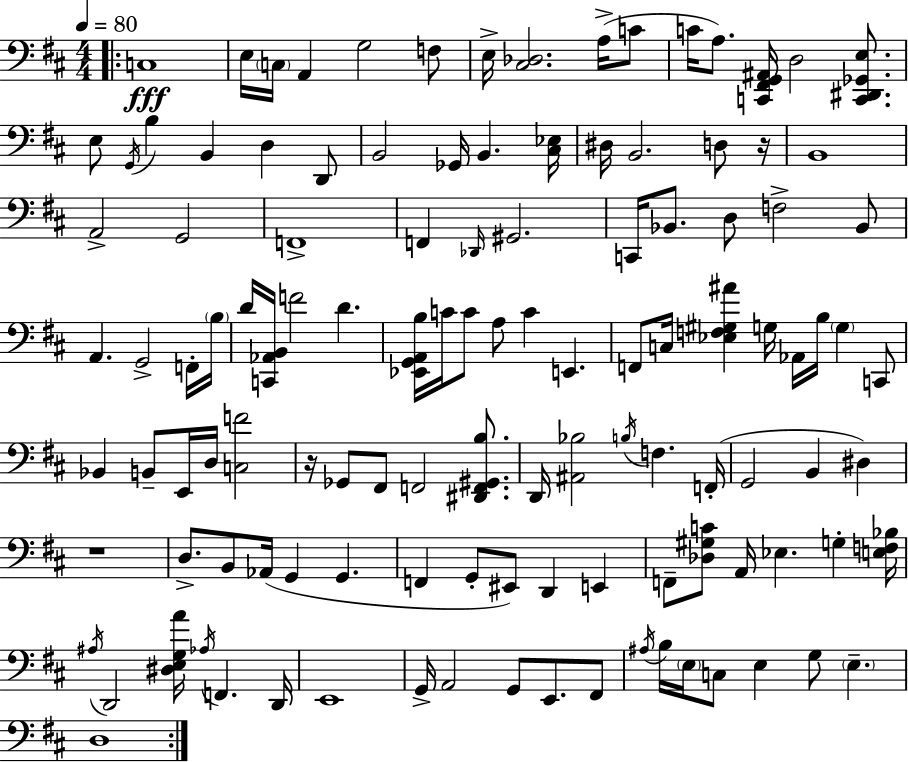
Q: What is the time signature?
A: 4/4